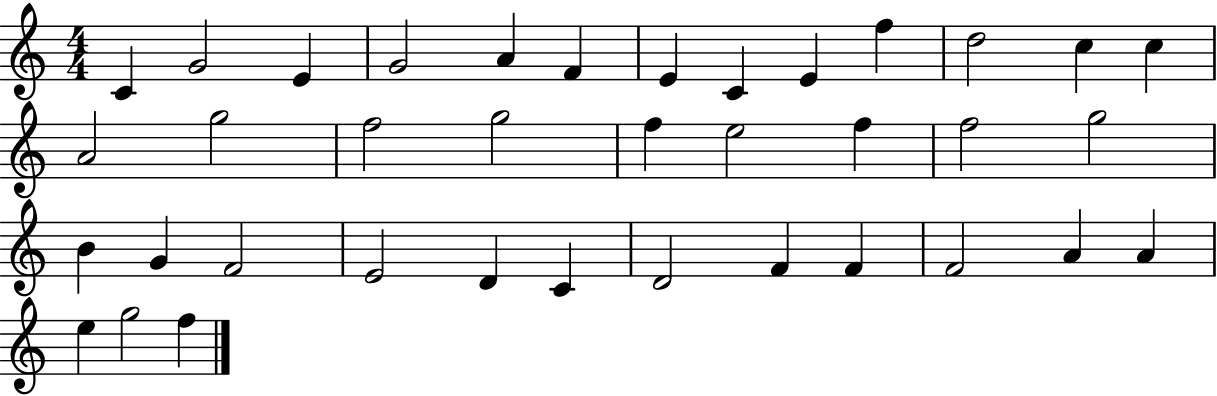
X:1
T:
M:4/4
L:1/8
K:C
C2 G4 E2 | G4 A2 F2 | E2 C2 E2 f2 | d4 c2 c2 |
A4 g4 | f4 g4 | f2 e4 f2 | f4 g4 |
B2 G2 F4 | E4 D2 C2 | D4 F2 F2 | F4 A2 A2 |
e2 g4 f2 |]